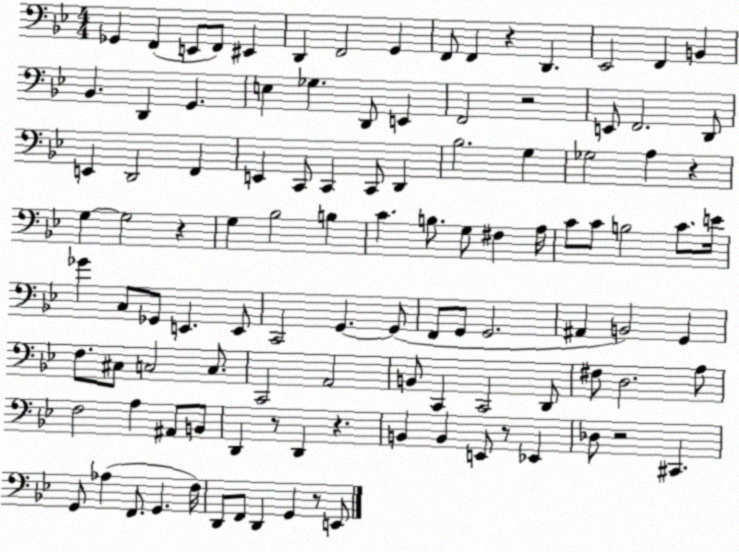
X:1
T:
M:4/4
L:1/8
K:Bb clef=bass
_G,,2 (F,,2 =E,, F,,) ^E,,2 | D,,2 F,,4 G,,2 | F,, F,,2 z2 D,,3 | E,,4 F,,2 =B,,2 |
B,,3 D,,2 G,,3 | =E,2 _G,3 D,, =E,,2 | F,,4 z4 | =E,, F,,6 D,, |
=E,,2 D,,4 F,,2 | =E,,2 C,, C,,2 C,, D,,2 | B,6 G,2 | _G,4 A,2 z2 |
G,2- G,4 z2 | G,2 B,4 =B,2 | C3 =B,3/2 G, ^F,2 A,/2 | C C =B,4 C3/2 =E/2 |
_G2 C, _G,, =E,,3 =E,, | C,,4 G,,3- (G,, | F,, G,, G,,6 | ^A,,2 =B,,4) G,,2 |
F,3/2 ^C, =C,4 =C,3/2 | C,,4 A,,4 | =B,, C,,2 C,,4 D,, | ^F, D,6 A, |
F,4 A,2 ^A,, =B,, | D,,2 z D,,2 z3 | =B,,2 =B,,2 =E,, z _E,,2 | _D, z4 ^C,,3 |
G,, (_A,2 F,,3/2 G,,3 F,/2) | D,, F,, D,,2 G,,2 z =E,, |]